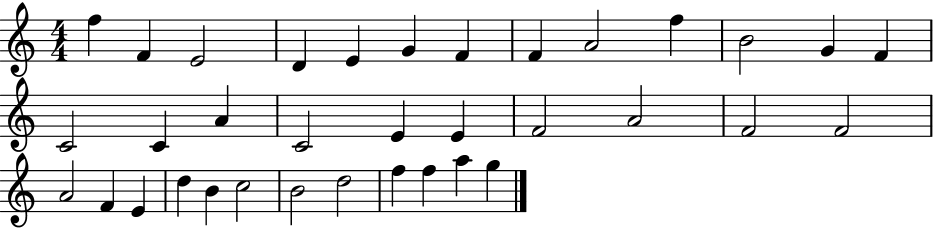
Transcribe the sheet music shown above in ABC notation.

X:1
T:
M:4/4
L:1/8
K:C
f2 F2 E4 | D2 E2 G2 F2 | F2 A4 f2 | B4 G2 F2 |
C4 C2 A2 | C4 E2 E2 | F4 A4 | F4 F4 |
A4 F2 E2 | d2 B2 c4 | B4 d4 | f2 f2 a2 g2 |]